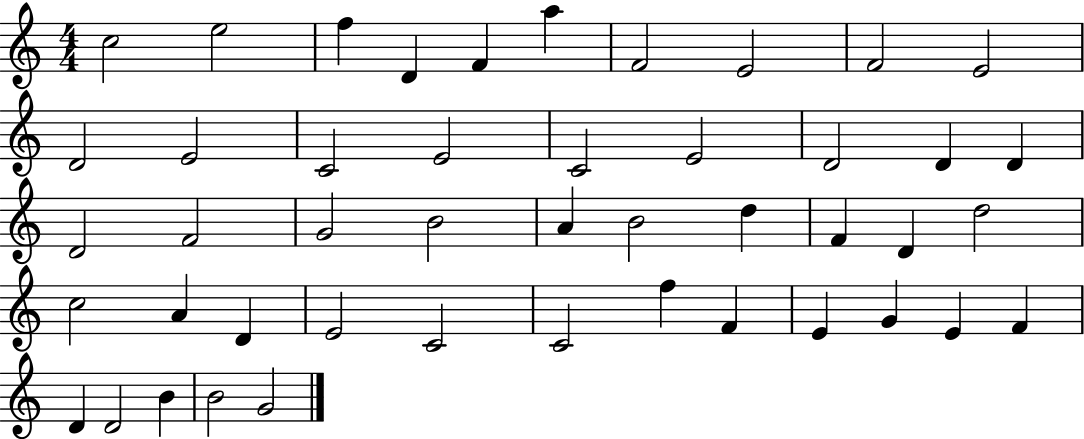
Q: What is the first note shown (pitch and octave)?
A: C5